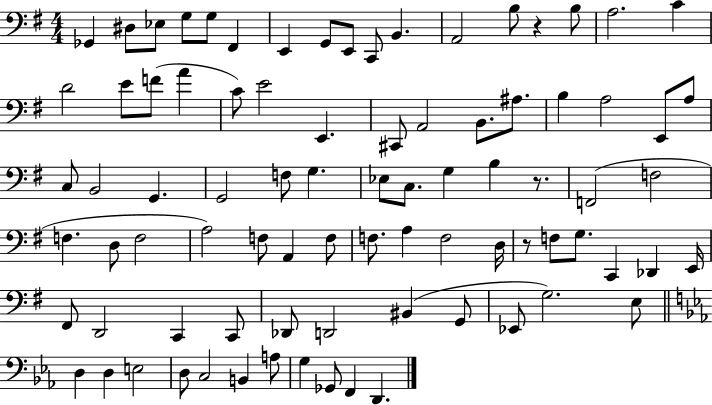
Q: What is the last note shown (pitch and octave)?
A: D2